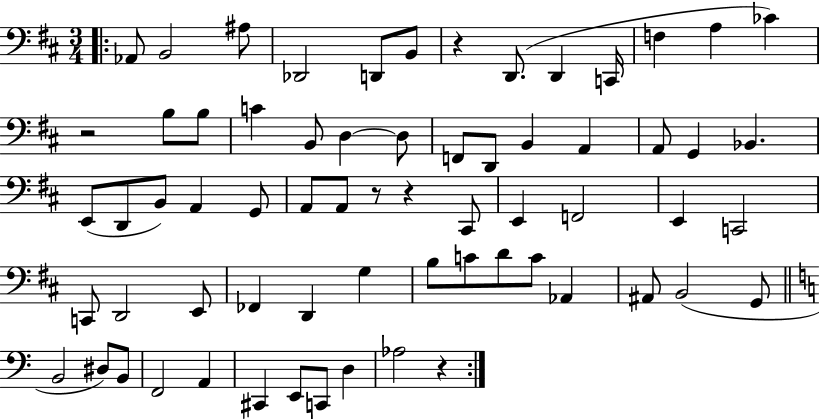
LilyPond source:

{
  \clef bass
  \numericTimeSignature
  \time 3/4
  \key d \major
  \repeat volta 2 { \bar ".|:" aes,8 b,2 ais8 | des,2 d,8 b,8 | r4 d,8.( d,4 c,16 | f4 a4 ces'4) | \break r2 b8 b8 | c'4 b,8 d4~ d8 | f,8 d,8 b,4 a,4 | a,8 g,4 bes,4. | \break e,8( d,8 b,8) a,4 g,8 | a,8 a,8 r8 r4 cis,8 | e,4 f,2 | e,4 c,2 | \break c,8 d,2 e,8 | fes,4 d,4 g4 | b8 c'8 d'8 c'8 aes,4 | ais,8 b,2( g,8 | \break \bar "||" \break \key c \major b,2 dis8) b,8 | f,2 a,4 | cis,4 e,8 c,8 d4 | aes2 r4 | \break }
}